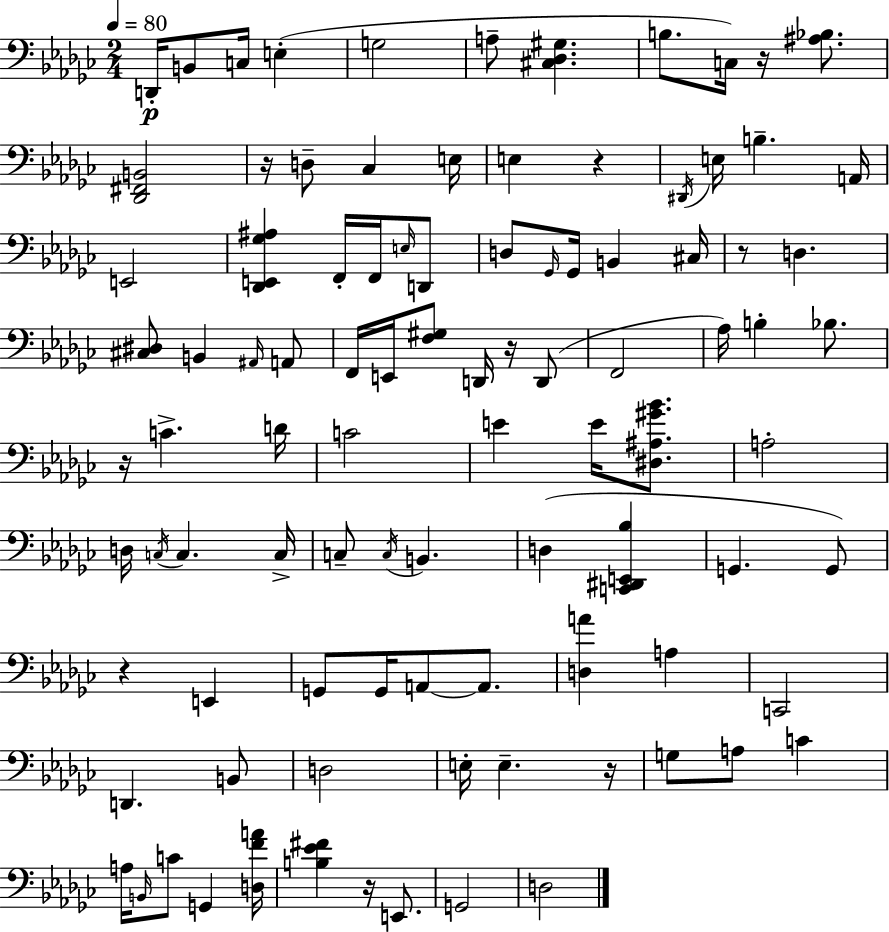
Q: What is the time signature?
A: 2/4